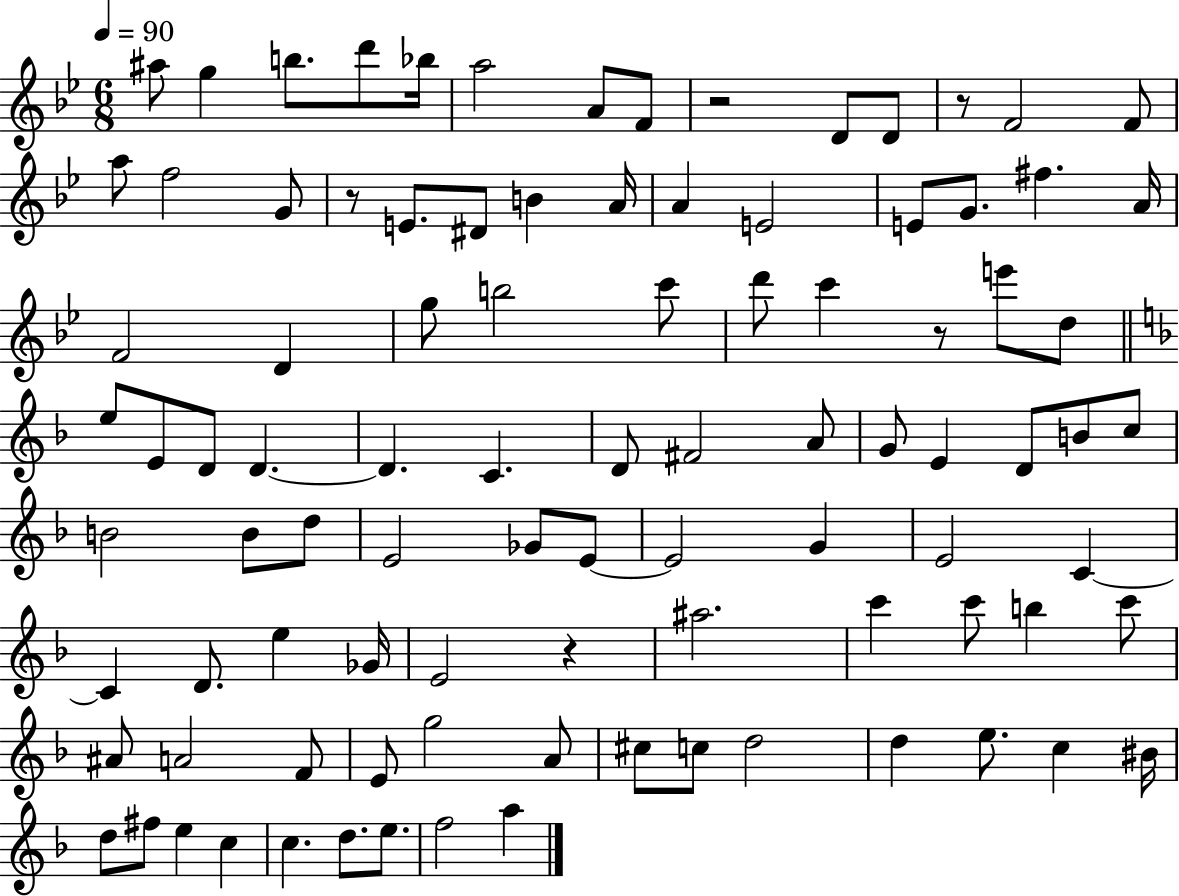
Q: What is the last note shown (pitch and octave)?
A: A5